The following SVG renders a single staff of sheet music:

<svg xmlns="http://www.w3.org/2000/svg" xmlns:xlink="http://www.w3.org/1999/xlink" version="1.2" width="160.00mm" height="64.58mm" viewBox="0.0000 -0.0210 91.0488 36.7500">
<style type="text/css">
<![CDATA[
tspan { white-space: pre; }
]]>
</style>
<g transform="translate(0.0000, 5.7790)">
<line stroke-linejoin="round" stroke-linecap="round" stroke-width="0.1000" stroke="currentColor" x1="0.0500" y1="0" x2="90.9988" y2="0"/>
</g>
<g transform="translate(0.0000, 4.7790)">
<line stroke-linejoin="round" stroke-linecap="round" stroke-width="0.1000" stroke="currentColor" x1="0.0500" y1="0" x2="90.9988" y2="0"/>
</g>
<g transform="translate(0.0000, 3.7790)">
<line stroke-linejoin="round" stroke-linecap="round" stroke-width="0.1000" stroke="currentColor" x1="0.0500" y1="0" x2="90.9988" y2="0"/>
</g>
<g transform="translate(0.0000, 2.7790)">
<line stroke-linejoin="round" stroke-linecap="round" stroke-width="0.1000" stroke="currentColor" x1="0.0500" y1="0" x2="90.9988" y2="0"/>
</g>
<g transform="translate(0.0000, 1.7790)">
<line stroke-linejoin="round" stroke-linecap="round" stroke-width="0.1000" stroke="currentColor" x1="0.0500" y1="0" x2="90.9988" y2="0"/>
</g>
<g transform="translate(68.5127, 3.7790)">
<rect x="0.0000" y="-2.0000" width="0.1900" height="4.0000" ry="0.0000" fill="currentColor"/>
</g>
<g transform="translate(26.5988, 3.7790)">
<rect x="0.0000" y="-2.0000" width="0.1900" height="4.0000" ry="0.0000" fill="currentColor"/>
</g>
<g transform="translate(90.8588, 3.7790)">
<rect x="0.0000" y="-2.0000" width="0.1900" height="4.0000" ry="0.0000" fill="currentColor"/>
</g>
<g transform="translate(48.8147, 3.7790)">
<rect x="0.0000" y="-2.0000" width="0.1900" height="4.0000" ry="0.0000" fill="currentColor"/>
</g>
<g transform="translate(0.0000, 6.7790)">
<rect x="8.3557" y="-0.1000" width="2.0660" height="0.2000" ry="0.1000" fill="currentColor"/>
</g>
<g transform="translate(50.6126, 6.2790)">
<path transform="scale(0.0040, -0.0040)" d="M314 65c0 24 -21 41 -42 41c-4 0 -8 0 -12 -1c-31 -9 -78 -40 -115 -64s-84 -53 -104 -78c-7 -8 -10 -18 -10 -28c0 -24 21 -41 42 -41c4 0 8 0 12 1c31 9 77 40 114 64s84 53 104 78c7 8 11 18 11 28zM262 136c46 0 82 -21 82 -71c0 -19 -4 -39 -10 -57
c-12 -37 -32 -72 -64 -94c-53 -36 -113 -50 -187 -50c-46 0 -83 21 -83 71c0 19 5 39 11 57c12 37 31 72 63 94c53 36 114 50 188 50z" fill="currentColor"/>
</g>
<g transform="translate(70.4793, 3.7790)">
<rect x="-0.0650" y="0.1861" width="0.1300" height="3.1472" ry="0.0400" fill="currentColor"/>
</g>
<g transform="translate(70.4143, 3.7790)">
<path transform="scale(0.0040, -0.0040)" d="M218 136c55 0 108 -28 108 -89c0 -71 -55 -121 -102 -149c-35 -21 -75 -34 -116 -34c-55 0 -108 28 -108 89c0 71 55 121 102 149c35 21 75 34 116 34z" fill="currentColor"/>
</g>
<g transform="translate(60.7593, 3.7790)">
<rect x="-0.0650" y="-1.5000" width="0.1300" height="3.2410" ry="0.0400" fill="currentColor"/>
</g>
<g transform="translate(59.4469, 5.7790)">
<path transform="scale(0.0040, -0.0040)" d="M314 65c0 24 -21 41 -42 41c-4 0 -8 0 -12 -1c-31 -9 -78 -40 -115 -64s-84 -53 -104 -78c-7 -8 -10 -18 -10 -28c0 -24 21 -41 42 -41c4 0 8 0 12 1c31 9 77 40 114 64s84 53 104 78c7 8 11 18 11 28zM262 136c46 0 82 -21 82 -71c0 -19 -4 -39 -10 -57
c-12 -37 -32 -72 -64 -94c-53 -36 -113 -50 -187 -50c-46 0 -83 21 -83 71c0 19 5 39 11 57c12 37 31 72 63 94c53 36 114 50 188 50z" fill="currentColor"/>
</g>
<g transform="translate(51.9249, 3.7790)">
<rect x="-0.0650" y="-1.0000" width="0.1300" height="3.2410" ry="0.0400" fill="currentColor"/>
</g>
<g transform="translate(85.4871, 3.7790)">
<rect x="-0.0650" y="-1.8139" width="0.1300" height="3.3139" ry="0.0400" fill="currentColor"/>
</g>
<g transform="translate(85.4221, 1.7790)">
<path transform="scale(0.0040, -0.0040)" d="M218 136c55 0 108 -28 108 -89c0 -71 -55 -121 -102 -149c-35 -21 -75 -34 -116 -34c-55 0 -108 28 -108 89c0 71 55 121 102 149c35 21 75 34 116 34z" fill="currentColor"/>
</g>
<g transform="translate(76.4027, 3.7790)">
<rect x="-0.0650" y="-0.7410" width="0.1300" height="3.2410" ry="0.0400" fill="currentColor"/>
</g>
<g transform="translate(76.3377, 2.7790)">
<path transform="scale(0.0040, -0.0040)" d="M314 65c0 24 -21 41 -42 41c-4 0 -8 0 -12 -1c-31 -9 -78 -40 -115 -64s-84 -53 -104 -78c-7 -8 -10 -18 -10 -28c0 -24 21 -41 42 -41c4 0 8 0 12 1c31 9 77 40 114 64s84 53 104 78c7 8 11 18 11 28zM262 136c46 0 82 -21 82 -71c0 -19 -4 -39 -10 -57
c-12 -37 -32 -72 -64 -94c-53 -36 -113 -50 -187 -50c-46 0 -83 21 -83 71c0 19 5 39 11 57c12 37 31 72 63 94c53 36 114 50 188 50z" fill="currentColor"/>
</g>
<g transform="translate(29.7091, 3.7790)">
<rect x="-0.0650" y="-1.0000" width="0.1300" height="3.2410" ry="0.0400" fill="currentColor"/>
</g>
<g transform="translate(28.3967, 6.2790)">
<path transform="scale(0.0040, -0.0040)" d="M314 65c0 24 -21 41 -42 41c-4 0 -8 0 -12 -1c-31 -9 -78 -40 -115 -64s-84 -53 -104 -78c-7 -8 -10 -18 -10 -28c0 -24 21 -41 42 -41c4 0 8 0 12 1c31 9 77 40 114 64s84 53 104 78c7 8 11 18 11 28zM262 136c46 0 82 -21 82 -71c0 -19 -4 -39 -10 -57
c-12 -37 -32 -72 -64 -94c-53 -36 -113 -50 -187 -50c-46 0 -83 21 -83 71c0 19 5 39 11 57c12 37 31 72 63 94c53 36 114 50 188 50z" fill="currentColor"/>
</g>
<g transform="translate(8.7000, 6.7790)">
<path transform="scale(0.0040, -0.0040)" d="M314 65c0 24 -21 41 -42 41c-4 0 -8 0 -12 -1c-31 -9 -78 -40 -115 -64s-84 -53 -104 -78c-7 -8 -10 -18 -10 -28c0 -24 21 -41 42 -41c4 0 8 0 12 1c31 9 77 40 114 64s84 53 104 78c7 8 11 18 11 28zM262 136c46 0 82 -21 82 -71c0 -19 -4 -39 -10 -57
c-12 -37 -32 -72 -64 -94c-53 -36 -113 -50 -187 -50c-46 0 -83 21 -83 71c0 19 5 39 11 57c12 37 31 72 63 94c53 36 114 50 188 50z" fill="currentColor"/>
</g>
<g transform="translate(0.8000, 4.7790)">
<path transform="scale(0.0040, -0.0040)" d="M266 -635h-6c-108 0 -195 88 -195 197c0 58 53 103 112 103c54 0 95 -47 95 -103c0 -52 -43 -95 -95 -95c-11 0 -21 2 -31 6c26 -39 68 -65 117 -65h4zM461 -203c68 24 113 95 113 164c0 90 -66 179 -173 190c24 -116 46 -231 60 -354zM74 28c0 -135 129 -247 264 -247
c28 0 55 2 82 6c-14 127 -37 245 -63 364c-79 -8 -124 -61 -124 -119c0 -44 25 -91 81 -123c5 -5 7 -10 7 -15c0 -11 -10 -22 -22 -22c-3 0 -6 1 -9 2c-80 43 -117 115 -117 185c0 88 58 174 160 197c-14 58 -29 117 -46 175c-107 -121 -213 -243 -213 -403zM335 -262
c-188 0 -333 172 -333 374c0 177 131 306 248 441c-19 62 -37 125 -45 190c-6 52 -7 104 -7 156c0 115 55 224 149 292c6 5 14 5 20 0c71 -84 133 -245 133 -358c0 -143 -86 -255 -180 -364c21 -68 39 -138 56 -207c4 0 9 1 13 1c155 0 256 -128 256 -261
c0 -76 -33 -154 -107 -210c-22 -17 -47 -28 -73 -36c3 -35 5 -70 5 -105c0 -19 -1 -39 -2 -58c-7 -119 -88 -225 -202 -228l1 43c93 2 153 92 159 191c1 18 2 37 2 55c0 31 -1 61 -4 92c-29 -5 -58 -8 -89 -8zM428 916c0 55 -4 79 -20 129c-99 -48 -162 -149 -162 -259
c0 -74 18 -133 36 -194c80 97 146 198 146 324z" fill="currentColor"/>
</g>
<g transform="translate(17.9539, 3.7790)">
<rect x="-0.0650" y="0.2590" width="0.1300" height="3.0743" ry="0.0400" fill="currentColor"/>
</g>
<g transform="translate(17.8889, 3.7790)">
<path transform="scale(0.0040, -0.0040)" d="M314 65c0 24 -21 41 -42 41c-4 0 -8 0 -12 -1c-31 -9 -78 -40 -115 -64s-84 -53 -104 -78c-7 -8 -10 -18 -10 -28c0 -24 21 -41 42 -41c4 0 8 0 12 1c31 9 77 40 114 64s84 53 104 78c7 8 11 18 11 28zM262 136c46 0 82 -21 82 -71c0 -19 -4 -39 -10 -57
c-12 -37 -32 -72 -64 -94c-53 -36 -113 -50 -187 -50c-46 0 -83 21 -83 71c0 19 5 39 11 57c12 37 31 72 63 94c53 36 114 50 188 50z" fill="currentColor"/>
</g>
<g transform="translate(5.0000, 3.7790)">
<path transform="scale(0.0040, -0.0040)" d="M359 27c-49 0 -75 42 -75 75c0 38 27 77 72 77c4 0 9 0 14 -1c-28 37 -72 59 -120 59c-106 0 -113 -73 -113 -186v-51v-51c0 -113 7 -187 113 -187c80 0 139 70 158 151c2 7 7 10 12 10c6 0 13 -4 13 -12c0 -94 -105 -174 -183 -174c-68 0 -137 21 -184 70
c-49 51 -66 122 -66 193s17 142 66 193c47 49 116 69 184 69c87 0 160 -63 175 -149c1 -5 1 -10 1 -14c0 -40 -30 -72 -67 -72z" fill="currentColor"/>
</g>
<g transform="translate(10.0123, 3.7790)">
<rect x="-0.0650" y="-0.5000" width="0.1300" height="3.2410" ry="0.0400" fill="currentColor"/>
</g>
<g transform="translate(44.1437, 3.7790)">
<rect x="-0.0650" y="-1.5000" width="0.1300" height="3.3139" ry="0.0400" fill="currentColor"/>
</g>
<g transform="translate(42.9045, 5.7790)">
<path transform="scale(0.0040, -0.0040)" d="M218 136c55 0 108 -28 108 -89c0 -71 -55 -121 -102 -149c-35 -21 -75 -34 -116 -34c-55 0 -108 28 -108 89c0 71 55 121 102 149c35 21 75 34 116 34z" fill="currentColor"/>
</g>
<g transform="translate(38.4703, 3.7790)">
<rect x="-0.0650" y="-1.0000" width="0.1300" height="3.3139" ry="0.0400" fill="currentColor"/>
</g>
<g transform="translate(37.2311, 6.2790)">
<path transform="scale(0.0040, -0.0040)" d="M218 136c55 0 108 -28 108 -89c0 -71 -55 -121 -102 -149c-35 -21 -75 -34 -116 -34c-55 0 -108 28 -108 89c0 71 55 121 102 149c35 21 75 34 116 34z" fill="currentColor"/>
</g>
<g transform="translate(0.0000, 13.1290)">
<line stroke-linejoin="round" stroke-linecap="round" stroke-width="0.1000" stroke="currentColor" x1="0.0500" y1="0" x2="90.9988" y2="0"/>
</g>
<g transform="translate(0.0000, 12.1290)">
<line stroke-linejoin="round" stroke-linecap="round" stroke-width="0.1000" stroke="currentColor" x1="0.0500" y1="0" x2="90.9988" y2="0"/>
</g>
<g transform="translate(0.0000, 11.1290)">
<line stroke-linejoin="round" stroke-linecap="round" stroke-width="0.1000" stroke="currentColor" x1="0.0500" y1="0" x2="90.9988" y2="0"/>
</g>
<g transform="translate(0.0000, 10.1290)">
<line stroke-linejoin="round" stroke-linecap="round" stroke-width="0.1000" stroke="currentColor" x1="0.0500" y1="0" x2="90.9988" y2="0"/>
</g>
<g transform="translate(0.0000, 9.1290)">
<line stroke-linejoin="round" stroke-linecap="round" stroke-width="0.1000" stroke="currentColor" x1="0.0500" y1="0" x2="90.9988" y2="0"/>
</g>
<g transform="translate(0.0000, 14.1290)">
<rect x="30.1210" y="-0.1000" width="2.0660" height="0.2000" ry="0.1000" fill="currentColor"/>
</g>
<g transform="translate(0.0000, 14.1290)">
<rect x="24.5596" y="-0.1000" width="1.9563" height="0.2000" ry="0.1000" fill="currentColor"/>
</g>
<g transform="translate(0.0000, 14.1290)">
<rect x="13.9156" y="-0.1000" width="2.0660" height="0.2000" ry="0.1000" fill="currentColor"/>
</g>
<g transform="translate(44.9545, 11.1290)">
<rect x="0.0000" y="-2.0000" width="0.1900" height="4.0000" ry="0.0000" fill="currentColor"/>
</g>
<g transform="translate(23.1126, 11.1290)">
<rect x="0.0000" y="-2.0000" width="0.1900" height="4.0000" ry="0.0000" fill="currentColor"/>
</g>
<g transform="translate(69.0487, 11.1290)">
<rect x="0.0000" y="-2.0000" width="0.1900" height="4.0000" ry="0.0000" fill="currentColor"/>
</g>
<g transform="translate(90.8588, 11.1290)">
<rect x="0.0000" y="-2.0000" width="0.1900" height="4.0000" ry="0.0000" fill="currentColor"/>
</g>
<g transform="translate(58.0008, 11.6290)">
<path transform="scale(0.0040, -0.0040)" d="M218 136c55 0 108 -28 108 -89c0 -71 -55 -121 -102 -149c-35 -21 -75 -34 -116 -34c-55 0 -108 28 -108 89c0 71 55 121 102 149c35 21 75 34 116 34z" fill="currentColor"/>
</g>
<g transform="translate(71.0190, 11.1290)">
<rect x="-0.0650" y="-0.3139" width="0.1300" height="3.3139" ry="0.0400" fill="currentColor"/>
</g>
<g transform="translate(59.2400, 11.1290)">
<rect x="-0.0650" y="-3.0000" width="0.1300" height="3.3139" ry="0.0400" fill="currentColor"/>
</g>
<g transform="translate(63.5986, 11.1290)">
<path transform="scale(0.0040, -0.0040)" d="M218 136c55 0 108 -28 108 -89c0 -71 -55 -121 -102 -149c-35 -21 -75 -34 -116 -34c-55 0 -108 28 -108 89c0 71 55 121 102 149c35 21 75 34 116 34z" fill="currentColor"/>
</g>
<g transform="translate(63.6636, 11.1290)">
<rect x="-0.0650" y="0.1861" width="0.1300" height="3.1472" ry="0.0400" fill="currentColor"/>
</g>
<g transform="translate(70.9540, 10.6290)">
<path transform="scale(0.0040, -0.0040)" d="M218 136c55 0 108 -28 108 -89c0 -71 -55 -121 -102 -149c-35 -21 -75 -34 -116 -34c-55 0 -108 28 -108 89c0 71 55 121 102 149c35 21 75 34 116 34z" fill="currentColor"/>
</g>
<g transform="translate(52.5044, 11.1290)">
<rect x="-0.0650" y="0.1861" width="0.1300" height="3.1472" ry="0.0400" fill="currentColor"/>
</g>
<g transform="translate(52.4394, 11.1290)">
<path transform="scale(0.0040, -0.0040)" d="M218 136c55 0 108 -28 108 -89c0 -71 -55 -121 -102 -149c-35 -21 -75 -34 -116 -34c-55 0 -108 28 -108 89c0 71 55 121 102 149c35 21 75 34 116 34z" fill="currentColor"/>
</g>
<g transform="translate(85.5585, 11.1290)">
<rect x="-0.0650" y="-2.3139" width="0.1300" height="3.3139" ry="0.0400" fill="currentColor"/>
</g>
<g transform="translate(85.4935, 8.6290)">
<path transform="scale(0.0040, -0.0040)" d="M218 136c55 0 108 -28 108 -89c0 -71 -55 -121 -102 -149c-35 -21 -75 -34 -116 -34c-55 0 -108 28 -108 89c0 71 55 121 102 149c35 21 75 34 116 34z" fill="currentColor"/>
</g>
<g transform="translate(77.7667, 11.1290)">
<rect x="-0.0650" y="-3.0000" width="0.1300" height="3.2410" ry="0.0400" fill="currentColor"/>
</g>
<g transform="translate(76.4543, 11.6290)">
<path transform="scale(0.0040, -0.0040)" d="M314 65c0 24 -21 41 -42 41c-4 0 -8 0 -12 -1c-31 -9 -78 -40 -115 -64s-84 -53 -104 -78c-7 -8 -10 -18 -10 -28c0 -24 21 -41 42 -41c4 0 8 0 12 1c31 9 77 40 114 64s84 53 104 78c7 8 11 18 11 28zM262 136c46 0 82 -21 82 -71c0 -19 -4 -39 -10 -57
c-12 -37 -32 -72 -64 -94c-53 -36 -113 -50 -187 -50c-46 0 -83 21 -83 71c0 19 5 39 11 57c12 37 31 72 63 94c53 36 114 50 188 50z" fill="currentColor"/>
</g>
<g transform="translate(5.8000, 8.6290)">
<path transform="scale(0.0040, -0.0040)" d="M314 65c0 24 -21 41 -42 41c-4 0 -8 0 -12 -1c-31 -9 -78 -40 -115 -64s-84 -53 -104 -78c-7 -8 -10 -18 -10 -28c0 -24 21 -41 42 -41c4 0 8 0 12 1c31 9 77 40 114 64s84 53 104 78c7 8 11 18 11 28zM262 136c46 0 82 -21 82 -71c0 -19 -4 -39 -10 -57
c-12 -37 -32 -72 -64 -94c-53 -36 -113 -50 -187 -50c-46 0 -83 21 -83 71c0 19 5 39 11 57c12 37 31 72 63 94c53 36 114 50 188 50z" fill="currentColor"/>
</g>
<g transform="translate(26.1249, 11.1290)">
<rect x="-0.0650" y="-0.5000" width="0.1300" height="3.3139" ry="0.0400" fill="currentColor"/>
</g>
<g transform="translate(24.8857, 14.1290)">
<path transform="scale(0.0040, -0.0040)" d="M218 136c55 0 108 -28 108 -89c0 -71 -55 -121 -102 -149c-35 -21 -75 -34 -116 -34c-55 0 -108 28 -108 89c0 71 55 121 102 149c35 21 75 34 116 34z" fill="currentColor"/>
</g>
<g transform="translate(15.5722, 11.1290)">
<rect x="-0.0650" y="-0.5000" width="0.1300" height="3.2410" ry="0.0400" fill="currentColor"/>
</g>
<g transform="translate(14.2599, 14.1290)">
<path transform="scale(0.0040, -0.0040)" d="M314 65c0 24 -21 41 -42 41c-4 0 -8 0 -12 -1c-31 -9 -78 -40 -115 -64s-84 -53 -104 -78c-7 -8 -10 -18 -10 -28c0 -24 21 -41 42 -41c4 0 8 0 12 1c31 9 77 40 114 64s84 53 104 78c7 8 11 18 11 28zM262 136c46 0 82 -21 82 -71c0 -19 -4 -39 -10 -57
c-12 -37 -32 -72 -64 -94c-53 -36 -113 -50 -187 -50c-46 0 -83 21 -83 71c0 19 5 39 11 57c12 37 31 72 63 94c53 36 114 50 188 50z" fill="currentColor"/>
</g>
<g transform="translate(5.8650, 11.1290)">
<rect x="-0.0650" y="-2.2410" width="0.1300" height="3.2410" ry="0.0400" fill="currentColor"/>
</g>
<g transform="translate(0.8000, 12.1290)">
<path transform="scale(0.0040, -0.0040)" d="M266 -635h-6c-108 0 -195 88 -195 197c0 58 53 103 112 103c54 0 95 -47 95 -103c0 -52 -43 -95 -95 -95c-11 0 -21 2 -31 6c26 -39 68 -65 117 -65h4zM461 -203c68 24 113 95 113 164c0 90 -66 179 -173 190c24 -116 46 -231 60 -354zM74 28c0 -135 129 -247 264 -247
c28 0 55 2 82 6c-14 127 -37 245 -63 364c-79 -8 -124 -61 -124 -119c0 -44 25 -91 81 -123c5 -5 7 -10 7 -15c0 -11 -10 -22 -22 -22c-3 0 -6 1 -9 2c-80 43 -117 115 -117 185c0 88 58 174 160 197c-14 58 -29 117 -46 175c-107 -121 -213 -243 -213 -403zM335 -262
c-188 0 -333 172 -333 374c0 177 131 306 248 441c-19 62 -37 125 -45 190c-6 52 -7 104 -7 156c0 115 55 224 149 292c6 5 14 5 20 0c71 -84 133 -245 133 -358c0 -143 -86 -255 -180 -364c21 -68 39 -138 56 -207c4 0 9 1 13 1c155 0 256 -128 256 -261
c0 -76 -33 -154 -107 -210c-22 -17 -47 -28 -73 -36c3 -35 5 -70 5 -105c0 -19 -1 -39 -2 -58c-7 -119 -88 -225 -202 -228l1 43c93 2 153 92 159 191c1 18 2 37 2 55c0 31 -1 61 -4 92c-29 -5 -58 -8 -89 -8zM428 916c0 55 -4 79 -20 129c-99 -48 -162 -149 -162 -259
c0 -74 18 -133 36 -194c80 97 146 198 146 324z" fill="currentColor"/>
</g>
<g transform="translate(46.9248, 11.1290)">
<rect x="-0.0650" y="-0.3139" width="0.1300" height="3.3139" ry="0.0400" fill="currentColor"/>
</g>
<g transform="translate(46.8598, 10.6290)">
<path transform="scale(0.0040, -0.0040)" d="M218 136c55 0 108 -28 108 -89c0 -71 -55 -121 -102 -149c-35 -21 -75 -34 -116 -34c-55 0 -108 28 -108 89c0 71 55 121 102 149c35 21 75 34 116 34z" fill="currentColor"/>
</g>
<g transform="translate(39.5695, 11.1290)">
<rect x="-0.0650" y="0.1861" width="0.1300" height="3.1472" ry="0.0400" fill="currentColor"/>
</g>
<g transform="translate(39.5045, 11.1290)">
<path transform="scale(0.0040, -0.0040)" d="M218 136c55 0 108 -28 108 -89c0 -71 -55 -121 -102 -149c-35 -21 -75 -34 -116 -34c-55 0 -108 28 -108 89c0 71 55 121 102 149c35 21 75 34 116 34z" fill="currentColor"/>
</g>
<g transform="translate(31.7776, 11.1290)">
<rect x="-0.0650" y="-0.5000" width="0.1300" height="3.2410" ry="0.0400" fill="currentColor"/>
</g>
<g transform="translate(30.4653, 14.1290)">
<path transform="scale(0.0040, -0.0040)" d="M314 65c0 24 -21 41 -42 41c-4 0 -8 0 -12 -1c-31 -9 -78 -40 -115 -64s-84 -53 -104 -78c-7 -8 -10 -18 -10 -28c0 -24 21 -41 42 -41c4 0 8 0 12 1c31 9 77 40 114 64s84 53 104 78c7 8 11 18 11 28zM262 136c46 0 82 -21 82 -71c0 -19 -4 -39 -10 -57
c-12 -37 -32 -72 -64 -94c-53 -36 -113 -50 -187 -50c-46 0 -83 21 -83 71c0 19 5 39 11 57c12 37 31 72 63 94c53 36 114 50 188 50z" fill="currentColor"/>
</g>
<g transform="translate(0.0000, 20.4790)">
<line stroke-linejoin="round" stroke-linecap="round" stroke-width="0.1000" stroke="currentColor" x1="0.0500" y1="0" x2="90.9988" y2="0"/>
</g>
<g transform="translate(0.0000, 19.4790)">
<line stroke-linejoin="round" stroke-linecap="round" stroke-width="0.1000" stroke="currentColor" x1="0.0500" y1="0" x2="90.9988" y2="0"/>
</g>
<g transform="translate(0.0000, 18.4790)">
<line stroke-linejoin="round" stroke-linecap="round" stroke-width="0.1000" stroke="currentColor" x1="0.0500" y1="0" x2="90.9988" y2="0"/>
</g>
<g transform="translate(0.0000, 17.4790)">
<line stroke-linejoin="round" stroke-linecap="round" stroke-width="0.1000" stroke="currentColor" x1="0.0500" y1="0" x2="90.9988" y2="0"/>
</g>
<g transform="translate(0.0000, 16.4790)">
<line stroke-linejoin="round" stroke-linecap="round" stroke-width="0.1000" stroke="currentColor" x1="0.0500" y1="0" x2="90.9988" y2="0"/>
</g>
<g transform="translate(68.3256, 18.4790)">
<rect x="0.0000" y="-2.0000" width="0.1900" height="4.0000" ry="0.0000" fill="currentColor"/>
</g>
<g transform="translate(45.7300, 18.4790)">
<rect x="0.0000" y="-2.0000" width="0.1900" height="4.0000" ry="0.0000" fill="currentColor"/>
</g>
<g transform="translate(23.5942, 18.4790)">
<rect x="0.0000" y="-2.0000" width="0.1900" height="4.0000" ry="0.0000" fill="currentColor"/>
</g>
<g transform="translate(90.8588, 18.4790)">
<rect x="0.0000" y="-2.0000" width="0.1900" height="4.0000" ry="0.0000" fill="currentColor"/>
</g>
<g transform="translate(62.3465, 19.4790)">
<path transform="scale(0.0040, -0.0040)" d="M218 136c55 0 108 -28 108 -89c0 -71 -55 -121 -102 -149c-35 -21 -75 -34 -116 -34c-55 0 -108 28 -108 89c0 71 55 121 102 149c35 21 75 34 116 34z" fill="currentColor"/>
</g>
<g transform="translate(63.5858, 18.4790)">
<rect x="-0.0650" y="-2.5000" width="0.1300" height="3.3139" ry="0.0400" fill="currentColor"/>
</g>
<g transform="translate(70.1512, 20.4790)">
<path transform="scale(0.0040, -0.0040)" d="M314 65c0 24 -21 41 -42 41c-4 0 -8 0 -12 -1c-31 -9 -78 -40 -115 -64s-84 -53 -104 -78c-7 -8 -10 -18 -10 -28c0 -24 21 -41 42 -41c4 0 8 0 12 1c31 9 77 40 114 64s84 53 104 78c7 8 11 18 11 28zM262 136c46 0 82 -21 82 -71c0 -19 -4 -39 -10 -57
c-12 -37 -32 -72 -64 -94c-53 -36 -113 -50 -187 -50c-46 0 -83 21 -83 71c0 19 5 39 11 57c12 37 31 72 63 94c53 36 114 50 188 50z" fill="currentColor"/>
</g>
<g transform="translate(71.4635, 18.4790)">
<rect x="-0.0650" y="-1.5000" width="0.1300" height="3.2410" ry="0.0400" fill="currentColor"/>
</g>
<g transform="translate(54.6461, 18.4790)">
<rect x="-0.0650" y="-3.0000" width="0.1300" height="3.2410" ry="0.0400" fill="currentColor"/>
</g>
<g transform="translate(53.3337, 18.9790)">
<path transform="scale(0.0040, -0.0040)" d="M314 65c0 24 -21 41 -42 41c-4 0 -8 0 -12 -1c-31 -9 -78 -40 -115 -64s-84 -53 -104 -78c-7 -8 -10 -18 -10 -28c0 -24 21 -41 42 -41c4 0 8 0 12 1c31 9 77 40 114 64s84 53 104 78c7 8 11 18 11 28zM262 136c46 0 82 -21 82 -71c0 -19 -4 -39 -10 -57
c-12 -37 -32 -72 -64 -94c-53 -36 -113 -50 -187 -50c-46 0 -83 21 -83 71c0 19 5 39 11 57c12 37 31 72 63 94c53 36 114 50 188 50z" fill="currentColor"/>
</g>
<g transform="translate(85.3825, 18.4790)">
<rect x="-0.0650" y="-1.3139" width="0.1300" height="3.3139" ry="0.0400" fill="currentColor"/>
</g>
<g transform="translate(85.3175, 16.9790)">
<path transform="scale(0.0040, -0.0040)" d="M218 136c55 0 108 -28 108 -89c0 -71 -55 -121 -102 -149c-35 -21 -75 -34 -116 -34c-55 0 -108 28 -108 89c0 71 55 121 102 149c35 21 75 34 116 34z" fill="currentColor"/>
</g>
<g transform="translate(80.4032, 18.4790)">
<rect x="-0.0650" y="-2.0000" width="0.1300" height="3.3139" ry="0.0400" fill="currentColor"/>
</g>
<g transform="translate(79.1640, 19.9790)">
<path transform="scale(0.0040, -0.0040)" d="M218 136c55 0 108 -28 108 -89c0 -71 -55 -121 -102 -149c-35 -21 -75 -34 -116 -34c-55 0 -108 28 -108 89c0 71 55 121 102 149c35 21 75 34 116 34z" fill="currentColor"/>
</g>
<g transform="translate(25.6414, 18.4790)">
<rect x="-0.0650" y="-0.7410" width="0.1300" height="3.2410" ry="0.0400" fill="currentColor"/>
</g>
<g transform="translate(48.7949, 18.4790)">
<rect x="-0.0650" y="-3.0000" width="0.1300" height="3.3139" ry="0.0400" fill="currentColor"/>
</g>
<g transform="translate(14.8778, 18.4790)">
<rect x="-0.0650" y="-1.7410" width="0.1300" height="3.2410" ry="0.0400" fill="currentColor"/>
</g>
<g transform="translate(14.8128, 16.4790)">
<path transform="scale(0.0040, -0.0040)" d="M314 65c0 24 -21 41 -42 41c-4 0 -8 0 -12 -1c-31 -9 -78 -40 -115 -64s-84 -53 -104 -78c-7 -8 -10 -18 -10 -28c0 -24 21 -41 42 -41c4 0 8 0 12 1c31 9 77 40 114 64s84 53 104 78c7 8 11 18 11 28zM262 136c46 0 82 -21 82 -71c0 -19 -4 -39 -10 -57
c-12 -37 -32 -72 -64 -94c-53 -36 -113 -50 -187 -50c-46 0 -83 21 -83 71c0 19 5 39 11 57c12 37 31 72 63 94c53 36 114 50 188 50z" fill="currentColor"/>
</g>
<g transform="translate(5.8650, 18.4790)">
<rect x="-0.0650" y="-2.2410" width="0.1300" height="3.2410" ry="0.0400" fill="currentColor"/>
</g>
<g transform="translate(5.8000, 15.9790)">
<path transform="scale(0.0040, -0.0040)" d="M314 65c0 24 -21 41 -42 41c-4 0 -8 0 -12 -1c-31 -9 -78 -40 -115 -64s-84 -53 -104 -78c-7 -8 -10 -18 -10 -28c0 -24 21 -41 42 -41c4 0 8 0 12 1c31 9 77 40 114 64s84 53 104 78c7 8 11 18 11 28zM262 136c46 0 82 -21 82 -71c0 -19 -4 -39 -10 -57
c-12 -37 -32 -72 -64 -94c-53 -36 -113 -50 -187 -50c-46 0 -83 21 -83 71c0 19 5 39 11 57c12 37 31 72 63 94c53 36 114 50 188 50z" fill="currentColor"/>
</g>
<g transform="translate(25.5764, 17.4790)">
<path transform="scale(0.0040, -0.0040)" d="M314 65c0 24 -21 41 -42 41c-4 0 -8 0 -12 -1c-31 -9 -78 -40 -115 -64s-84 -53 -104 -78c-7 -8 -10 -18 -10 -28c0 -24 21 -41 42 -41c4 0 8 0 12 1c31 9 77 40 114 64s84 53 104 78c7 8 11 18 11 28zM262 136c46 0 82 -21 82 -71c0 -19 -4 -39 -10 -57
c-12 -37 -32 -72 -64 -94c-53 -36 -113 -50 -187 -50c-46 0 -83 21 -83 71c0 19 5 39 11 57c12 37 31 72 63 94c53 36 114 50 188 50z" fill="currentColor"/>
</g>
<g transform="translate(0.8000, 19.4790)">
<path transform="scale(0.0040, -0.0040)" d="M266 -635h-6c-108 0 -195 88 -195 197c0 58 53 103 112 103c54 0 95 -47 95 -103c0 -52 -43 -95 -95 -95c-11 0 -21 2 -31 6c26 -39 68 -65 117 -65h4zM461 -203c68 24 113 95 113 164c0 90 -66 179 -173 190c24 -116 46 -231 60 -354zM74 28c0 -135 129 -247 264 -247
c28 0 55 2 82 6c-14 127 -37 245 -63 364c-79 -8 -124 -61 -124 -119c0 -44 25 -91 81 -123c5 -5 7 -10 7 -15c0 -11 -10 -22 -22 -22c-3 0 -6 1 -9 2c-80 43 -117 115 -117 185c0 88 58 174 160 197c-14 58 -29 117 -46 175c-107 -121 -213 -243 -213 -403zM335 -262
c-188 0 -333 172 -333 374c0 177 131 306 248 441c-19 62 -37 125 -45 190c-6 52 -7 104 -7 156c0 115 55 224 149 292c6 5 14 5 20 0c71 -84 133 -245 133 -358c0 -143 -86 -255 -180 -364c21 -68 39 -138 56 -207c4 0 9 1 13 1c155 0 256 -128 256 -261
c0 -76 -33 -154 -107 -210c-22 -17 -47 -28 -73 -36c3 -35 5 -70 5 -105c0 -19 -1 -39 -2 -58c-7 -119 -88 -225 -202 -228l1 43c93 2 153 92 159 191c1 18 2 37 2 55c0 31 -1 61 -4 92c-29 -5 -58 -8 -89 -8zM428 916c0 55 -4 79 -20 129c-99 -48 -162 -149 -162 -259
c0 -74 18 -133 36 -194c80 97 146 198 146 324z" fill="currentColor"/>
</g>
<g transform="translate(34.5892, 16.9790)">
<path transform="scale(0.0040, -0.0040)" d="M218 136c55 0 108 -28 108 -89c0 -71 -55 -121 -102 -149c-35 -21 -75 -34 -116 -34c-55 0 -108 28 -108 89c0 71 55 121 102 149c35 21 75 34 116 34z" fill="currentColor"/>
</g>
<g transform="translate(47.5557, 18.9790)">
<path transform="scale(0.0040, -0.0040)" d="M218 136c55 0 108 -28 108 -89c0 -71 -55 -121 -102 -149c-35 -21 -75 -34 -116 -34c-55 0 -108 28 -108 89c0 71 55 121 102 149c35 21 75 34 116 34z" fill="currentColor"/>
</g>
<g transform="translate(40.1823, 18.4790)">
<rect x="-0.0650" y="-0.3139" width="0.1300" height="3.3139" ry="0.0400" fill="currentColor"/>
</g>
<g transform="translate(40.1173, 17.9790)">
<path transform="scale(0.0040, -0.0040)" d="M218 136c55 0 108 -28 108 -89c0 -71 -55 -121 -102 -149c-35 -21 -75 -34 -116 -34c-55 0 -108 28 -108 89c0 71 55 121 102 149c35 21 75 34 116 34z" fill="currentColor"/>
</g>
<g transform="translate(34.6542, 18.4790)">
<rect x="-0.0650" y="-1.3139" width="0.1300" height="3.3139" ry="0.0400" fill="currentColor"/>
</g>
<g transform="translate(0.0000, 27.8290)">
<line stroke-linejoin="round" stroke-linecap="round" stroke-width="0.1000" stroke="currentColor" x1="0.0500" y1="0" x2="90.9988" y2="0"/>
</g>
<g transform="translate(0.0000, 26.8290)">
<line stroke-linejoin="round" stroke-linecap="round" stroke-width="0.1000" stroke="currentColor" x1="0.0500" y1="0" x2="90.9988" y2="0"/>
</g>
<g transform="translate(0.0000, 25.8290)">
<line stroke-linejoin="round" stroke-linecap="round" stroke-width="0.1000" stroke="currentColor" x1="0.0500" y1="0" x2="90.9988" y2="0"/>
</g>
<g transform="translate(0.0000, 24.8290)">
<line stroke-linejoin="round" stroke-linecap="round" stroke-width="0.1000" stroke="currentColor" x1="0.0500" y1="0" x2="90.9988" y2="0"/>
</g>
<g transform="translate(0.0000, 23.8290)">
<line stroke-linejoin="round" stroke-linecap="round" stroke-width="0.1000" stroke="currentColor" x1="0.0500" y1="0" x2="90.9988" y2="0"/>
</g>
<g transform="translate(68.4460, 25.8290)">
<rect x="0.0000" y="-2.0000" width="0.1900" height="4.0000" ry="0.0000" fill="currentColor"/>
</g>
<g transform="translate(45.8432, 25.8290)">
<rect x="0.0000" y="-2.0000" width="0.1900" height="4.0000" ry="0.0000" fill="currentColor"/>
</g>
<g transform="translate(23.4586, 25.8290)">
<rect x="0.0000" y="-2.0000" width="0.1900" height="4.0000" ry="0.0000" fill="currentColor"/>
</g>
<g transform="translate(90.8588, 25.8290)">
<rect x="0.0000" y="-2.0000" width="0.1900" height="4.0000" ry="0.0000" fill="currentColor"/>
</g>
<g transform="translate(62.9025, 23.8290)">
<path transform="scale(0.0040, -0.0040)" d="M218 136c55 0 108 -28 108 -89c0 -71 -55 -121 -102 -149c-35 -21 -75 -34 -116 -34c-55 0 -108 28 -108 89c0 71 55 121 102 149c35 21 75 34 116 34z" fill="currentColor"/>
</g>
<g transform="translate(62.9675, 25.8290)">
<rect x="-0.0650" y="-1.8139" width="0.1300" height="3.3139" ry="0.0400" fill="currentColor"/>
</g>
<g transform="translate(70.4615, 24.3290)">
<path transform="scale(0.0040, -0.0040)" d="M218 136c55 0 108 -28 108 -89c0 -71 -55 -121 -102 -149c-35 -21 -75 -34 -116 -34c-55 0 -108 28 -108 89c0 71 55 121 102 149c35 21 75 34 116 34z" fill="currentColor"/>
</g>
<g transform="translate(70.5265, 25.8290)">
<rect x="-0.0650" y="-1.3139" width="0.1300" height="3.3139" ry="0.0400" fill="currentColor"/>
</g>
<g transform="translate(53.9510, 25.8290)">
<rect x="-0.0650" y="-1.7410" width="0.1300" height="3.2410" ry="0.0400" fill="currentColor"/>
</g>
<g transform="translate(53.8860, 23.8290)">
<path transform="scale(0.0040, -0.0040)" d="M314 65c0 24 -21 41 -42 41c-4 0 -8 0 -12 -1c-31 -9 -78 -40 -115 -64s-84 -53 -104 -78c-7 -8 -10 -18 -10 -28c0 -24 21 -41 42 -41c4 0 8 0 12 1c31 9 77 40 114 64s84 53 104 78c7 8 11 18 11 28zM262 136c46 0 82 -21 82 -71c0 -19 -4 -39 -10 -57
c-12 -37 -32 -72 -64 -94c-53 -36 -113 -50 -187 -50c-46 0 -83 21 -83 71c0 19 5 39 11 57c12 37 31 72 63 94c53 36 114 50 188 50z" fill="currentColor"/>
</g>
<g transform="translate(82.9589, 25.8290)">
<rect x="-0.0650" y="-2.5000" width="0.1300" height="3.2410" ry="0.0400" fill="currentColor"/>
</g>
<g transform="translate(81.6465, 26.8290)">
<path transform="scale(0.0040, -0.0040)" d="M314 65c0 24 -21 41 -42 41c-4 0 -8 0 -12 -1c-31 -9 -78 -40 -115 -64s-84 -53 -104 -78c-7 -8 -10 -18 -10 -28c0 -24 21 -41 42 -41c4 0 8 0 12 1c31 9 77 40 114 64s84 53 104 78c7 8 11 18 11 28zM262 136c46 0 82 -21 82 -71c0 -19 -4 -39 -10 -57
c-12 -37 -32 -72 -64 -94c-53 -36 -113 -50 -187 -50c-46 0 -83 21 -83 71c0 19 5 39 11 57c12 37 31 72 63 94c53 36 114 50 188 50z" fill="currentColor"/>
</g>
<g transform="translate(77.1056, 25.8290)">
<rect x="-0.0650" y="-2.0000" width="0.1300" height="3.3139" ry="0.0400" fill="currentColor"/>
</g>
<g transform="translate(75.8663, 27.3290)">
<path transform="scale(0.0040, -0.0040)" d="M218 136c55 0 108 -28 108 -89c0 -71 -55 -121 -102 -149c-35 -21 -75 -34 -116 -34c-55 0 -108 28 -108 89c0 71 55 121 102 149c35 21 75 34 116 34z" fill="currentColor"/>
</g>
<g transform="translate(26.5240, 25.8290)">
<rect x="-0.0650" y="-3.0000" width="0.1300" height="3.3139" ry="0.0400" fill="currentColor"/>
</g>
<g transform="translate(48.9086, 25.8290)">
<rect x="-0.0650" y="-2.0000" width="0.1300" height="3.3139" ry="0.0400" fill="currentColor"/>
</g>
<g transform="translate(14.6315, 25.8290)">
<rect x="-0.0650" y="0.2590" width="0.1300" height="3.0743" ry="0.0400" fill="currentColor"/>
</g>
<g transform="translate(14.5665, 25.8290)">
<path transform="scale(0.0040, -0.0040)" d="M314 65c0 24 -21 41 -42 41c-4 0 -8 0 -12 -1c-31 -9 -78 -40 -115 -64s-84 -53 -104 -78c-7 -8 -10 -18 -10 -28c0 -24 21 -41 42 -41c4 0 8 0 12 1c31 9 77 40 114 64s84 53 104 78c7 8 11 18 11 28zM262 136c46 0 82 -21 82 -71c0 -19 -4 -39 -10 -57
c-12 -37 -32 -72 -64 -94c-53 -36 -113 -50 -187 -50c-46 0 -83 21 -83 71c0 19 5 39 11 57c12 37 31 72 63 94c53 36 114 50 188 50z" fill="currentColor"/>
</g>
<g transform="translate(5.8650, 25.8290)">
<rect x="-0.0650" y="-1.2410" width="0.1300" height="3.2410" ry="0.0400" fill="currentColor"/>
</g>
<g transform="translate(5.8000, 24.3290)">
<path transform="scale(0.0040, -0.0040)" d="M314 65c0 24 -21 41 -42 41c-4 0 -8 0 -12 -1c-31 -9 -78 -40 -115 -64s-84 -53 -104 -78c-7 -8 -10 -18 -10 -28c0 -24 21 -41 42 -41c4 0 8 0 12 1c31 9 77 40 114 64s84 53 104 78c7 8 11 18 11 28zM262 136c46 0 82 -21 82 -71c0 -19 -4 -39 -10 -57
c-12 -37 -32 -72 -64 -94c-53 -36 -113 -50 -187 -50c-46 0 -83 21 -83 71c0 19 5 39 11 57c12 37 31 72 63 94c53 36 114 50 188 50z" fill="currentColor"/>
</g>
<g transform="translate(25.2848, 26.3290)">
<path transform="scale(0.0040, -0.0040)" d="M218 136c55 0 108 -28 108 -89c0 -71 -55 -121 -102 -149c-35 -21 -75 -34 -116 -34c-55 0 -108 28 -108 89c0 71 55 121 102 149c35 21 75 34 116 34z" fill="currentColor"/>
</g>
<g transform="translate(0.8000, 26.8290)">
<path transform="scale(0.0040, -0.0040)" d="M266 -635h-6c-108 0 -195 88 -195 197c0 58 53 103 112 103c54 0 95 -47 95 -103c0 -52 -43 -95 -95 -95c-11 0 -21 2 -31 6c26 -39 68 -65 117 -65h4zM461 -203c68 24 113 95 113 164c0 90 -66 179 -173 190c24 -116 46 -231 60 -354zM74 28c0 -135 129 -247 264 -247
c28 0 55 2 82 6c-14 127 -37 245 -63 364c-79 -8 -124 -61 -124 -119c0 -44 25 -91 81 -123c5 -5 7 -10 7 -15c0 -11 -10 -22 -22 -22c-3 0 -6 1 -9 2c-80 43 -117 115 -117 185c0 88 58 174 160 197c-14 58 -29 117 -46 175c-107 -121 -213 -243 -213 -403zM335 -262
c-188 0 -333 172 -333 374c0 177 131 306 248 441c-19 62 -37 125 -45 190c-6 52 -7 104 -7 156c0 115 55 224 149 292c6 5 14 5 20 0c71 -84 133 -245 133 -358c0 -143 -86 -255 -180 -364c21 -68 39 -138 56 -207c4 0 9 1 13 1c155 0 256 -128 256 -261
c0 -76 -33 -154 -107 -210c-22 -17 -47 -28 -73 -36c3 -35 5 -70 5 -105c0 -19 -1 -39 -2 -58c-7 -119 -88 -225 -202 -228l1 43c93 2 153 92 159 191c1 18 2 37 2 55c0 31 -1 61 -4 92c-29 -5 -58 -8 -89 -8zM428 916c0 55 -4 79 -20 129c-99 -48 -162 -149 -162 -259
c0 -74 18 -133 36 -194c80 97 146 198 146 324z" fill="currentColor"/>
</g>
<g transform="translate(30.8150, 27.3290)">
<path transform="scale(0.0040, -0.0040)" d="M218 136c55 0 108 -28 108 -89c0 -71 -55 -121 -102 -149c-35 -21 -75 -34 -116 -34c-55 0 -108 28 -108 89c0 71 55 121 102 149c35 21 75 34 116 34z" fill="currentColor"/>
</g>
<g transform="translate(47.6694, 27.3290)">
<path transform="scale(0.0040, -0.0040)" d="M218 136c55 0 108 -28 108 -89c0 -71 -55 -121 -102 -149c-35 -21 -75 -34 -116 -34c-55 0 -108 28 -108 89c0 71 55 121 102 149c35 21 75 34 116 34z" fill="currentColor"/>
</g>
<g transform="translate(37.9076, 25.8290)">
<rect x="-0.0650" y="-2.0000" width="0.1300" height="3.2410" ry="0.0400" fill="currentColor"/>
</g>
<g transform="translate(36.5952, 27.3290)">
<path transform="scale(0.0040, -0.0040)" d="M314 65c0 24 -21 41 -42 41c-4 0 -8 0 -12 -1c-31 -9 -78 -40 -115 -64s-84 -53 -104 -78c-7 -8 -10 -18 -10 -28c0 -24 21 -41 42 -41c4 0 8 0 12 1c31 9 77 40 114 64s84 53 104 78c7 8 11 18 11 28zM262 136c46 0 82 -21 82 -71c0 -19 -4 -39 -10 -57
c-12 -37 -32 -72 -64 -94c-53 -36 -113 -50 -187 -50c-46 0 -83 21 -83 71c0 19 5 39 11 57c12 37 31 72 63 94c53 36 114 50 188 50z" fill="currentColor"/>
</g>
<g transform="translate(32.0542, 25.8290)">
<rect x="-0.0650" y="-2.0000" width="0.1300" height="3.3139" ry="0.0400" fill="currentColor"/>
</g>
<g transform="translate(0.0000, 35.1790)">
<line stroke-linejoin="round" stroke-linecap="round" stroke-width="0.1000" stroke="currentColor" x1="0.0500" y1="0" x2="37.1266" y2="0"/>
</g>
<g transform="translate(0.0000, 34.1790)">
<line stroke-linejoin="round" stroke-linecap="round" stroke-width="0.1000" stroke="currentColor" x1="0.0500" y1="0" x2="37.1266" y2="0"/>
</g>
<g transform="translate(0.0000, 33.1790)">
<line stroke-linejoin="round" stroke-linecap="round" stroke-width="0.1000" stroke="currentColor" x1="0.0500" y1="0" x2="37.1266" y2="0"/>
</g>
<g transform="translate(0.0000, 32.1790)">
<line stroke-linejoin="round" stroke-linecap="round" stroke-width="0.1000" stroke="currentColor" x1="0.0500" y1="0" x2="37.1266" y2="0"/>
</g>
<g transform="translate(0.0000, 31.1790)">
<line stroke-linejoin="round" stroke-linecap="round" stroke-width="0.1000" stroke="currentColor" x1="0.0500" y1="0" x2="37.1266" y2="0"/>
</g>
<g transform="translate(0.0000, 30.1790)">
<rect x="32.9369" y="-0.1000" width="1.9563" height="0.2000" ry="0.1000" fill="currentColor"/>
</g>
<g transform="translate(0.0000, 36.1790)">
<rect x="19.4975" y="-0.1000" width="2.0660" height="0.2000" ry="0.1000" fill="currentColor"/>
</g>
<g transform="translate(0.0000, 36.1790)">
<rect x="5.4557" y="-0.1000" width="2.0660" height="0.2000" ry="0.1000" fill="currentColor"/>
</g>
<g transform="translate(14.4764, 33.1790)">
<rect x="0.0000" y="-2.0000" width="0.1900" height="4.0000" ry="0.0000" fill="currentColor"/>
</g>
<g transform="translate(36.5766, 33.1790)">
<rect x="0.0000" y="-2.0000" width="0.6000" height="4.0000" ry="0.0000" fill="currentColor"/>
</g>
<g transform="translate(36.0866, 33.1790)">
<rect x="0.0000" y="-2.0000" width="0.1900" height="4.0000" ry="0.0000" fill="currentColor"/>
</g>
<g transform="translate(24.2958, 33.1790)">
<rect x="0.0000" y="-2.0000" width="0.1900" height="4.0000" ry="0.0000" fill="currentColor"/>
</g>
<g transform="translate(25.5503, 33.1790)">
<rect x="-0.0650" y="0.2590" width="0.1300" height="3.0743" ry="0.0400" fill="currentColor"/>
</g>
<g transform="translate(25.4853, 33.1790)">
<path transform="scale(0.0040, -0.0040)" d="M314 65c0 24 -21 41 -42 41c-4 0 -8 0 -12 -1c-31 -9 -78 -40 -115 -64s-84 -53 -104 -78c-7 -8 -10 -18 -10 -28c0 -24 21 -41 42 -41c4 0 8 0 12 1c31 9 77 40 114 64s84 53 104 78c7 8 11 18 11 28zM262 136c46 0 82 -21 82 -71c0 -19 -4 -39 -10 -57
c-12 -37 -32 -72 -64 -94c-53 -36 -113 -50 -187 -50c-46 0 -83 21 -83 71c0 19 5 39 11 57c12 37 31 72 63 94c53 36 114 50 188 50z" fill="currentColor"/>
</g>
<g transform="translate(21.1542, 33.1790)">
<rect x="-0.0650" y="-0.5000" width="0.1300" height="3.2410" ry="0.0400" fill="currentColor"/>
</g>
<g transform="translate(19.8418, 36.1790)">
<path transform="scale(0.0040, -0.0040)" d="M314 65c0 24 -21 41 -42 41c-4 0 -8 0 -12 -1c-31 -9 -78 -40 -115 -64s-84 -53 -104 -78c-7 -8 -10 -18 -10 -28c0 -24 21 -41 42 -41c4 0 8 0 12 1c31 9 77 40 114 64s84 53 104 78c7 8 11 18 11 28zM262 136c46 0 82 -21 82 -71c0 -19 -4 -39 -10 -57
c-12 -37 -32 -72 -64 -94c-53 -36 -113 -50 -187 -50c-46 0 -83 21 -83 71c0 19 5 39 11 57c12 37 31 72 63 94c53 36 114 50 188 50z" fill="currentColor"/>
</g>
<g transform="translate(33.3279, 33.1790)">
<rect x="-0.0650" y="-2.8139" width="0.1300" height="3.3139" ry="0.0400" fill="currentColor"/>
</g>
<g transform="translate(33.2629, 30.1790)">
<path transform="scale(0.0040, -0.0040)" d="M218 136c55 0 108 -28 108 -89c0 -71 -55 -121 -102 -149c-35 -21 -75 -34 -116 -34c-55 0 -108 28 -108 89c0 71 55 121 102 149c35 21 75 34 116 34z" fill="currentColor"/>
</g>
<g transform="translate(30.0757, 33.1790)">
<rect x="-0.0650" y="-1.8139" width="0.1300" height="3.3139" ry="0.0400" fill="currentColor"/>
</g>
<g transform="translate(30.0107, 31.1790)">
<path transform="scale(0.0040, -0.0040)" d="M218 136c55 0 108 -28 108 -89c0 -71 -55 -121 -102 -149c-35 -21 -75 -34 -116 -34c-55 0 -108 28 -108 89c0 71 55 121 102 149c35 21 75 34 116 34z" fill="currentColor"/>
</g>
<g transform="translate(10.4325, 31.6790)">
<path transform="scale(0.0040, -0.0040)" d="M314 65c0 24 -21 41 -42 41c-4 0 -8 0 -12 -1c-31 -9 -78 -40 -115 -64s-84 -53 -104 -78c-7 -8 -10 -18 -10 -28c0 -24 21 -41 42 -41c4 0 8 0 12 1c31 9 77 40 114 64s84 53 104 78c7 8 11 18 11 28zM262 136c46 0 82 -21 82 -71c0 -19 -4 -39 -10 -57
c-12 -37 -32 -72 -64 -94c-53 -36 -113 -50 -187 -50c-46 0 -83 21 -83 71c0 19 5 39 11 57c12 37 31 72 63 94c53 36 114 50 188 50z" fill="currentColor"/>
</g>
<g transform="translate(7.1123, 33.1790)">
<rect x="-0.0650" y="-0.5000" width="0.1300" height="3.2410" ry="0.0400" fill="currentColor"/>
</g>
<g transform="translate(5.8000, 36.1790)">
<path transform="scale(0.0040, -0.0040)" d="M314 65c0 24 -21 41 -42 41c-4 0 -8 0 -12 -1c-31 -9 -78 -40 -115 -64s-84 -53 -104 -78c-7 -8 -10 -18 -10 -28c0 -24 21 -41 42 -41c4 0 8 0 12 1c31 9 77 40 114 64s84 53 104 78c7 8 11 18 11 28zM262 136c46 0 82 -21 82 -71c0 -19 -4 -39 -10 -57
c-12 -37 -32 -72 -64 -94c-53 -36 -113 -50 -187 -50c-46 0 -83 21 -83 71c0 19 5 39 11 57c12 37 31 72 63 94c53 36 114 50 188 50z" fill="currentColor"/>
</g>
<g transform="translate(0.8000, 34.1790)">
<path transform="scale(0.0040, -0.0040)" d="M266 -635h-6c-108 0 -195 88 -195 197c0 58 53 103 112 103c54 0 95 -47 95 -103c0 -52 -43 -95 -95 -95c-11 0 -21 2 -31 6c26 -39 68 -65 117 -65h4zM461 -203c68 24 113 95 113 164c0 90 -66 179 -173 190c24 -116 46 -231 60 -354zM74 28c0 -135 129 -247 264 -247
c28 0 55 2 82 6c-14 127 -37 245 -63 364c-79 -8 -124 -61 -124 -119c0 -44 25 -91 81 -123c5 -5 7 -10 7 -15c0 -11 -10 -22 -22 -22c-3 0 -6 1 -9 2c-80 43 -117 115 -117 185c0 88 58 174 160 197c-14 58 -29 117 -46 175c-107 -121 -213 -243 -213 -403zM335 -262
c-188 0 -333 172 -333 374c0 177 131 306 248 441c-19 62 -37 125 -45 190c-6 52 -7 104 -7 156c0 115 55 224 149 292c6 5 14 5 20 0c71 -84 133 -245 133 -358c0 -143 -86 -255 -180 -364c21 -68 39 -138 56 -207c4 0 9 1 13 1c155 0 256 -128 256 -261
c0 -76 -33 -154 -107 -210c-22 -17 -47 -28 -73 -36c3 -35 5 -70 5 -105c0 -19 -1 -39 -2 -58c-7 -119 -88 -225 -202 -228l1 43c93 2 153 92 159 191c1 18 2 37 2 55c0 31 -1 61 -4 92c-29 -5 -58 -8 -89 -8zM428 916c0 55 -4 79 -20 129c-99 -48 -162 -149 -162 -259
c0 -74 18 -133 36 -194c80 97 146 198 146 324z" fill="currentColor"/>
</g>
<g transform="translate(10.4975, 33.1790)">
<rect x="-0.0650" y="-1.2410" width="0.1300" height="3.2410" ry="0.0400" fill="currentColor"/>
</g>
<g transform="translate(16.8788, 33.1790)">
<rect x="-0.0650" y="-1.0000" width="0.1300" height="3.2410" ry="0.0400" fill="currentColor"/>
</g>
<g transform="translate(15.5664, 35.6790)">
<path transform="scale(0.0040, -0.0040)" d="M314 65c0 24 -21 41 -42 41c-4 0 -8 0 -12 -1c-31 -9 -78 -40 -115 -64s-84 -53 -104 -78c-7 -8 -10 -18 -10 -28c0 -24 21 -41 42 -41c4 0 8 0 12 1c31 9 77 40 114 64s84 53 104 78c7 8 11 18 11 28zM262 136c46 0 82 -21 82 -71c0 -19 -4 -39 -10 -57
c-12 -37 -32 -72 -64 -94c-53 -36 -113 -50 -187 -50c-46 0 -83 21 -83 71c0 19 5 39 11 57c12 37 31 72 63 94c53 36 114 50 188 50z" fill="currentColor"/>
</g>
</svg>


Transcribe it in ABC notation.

X:1
T:
M:C
L:1/8
K:C
C4 B4 | D4 D2 E2 | D4 E4 | B2 d4 f2 |
g4 C4 | C2 C4 B2 | c2 B2 A2 B2 | c2 A4 g2 |
g4 f4 | d4 e2 c2 | A2 A4 G2 | E4 F2 e2 |
e4 B4 | A2 F2 F4 | F2 f4 f2 | e2 F2 G4 |
C4 e4 | D4 C4 | B4 f2 a2 |]